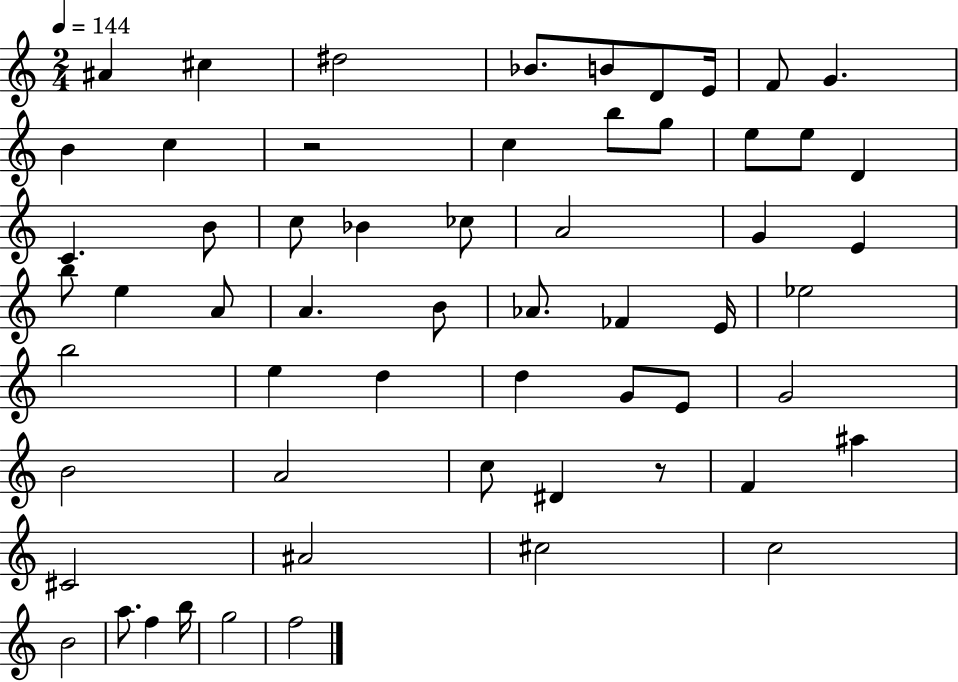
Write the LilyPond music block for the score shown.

{
  \clef treble
  \numericTimeSignature
  \time 2/4
  \key c \major
  \tempo 4 = 144
  ais'4 cis''4 | dis''2 | bes'8. b'8 d'8 e'16 | f'8 g'4. | \break b'4 c''4 | r2 | c''4 b''8 g''8 | e''8 e''8 d'4 | \break c'4. b'8 | c''8 bes'4 ces''8 | a'2 | g'4 e'4 | \break b''8 e''4 a'8 | a'4. b'8 | aes'8. fes'4 e'16 | ees''2 | \break b''2 | e''4 d''4 | d''4 g'8 e'8 | g'2 | \break b'2 | a'2 | c''8 dis'4 r8 | f'4 ais''4 | \break cis'2 | ais'2 | cis''2 | c''2 | \break b'2 | a''8. f''4 b''16 | g''2 | f''2 | \break \bar "|."
}